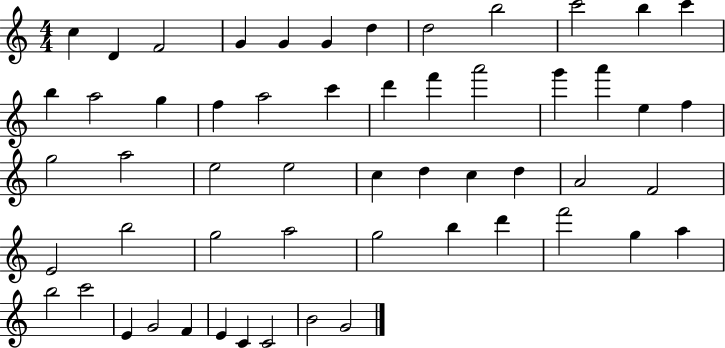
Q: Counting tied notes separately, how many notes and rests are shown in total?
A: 55